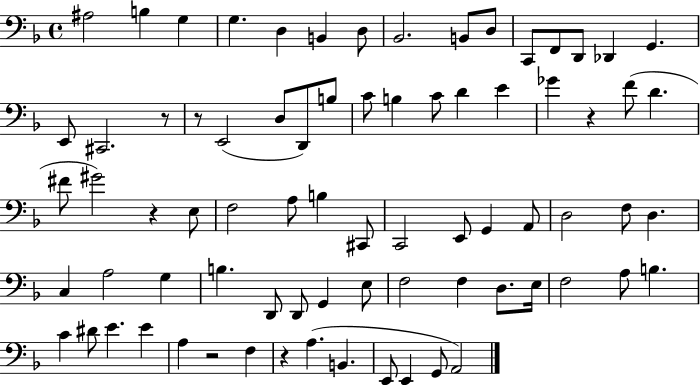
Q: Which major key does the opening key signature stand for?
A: F major